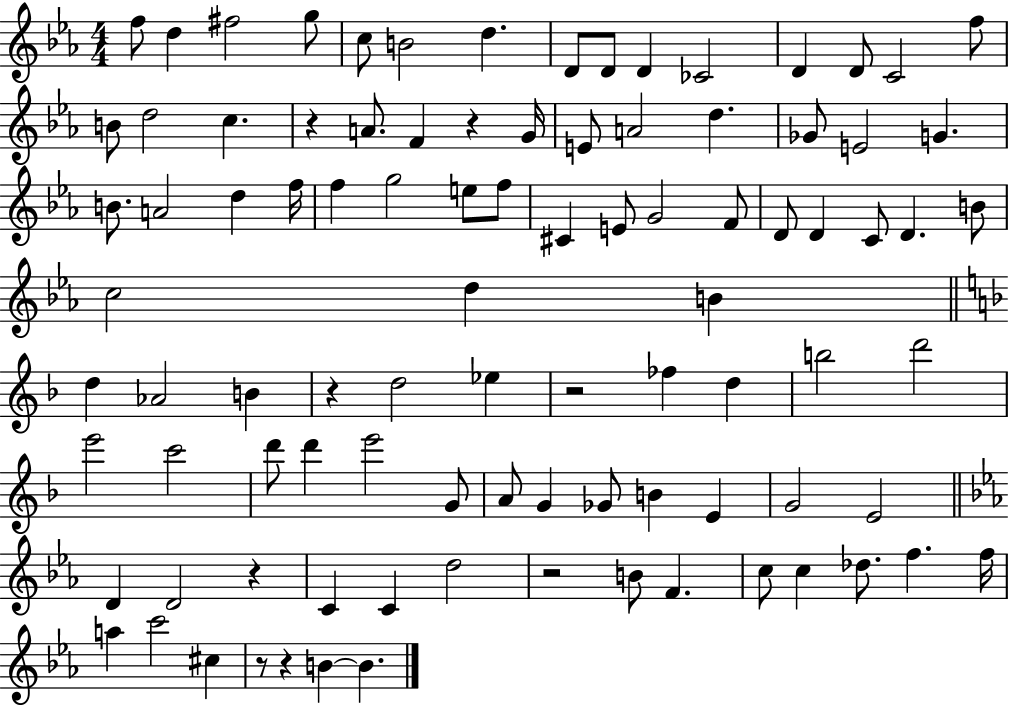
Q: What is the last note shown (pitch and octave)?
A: B4